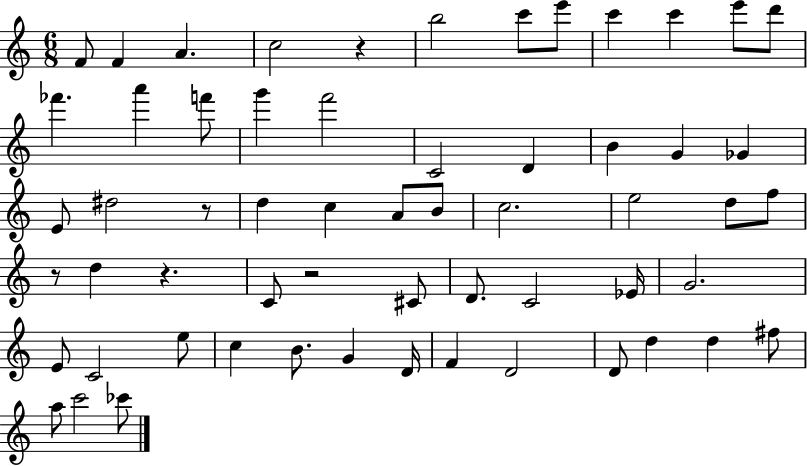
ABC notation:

X:1
T:
M:6/8
L:1/8
K:C
F F2 A3 | c4 z2 | b4 c' e' | c'2 c'2 e' d' |
_f'3 a'2 =f' | g'2 f'4 | C4 D2 | B2 G2 _G2 |
E ^d4 z | d2 c2 A B | c6 | e4 d f |
z d2 z3 | C z4 ^C | D3/2 C4 _E/2 | G6 |
E C4 e | c2 B3/2 G2 D/2 | F2 D4 | D d2 d2 ^f |
a c'4 _c' |]